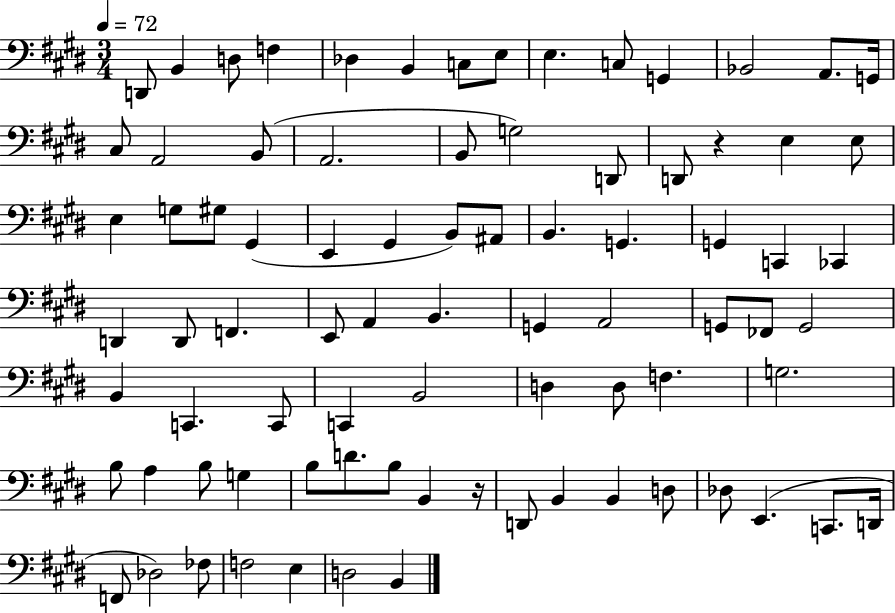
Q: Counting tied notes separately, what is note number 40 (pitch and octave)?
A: F2